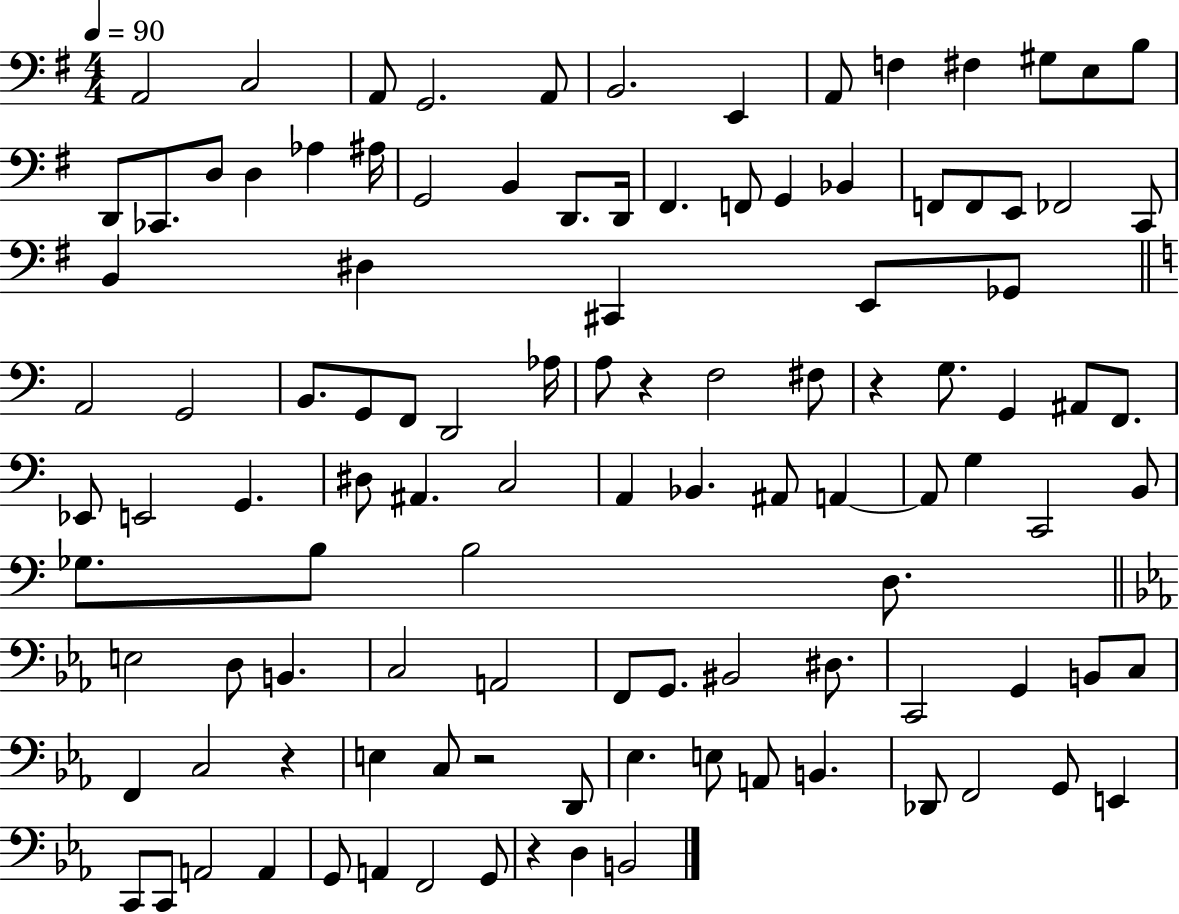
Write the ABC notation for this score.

X:1
T:
M:4/4
L:1/8
Q:1/4=90
K:G clef=bass
A,,4 C,4 | A,, G,,6 A,, | B,,6 E,,2 | A,, =F,2 ^F,2 ^G, E, B, |
D,, _C,,3/2 D, D,2 _A,2 ^A,/2 | G,,4 B,,2 D,,3/2 D,,/2 | F,,3 =F,, G,,2 _B,,2 | =F,, =F,, E,, _F,,4 C,, |
B,,2 ^D,2 ^C,,2 E,, _G,, ||
K:Am clef=bass
A,,4 G,,4 | B,,3/2 G,, F,, D,,4 _A,/2 | A, z2 F,4 ^F, | z2 G,3/2 G,,2 ^A,, F,,3/2 |
_E,, =E,,4 G,,3 | ^D, ^A,,3 C,4 | A,,2 _B,,3 ^A,, =A,,2- | A,, G,2 C,,4 B,, |
_G,3/2 B, B,4 D,3/2 ||
K:Eb clef=bass
=E,4 D, =B,,3 | C,4 =A,,4 | F,, G,,3/2 ^B,,4 ^D,3/2 | C,,4 G,,2 =B,, C, |
F,,2 C,4 z2 | =E,2 C, z4 D,, | E,3 =E, =A,, =B,,3 | _D,, F,,4 G,, =E,,2 |
C,, C,, =A,,4 =A,,2 | G,, =A,,2 F,,4 G,, | z2 D,2 =B,,4 |]